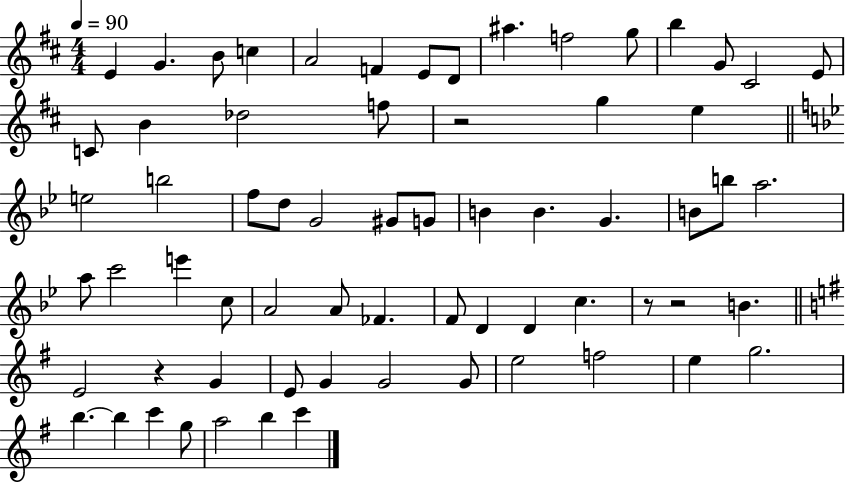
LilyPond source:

{
  \clef treble
  \numericTimeSignature
  \time 4/4
  \key d \major
  \tempo 4 = 90
  e'4 g'4. b'8 c''4 | a'2 f'4 e'8 d'8 | ais''4. f''2 g''8 | b''4 g'8 cis'2 e'8 | \break c'8 b'4 des''2 f''8 | r2 g''4 e''4 | \bar "||" \break \key g \minor e''2 b''2 | f''8 d''8 g'2 gis'8 g'8 | b'4 b'4. g'4. | b'8 b''8 a''2. | \break a''8 c'''2 e'''4 c''8 | a'2 a'8 fes'4. | f'8 d'4 d'4 c''4. | r8 r2 b'4. | \break \bar "||" \break \key e \minor e'2 r4 g'4 | e'8 g'4 g'2 g'8 | e''2 f''2 | e''4 g''2. | \break b''4.~ b''4 c'''4 g''8 | a''2 b''4 c'''4 | \bar "|."
}